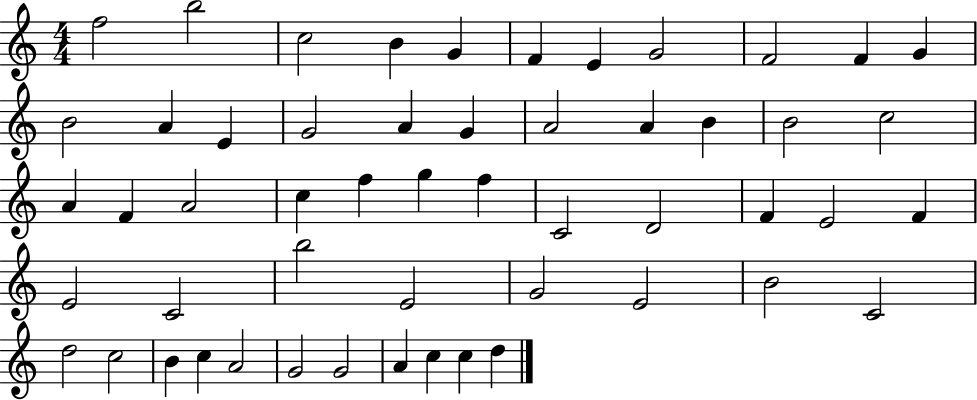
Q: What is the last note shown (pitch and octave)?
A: D5